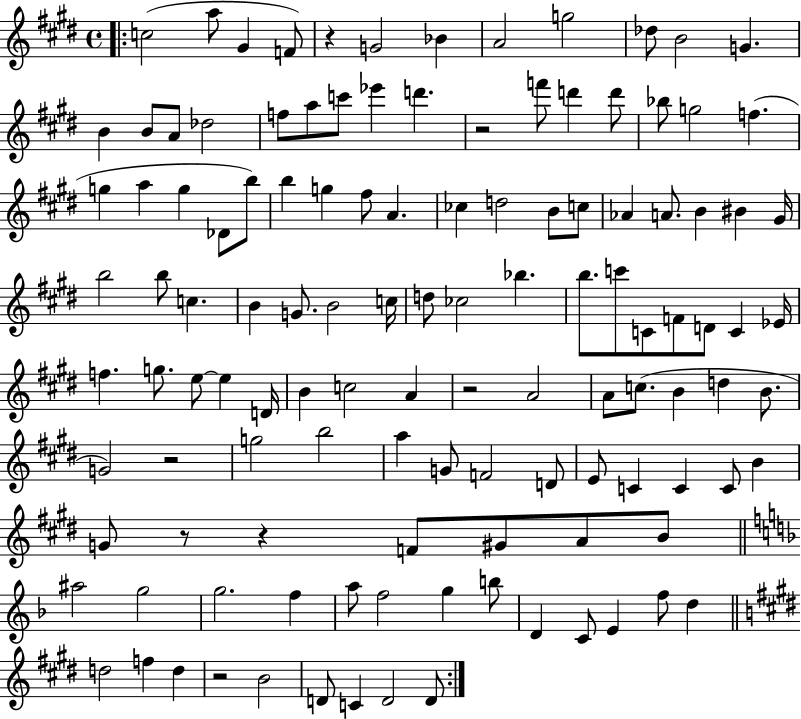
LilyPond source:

{
  \clef treble
  \time 4/4
  \defaultTimeSignature
  \key e \major
  \repeat volta 2 { \bar ".|:" c''2( a''8 gis'4 f'8) | r4 g'2 bes'4 | a'2 g''2 | des''8 b'2 g'4. | \break b'4 b'8 a'8 des''2 | f''8 a''8 c'''8 ees'''4 d'''4. | r2 f'''8 d'''4 d'''8 | bes''8 g''2 f''4.( | \break g''4 a''4 g''4 des'8 b''8) | b''4 g''4 fis''8 a'4. | ces''4 d''2 b'8 c''8 | aes'4 a'8. b'4 bis'4 gis'16 | \break b''2 b''8 c''4. | b'4 g'8. b'2 c''16 | d''8 ces''2 bes''4. | b''8. c'''8 c'8 f'8 d'8 c'4 ees'16 | \break f''4. g''8. e''8~ e''4 d'16 | b'4 c''2 a'4 | r2 a'2 | a'8 c''8.( b'4 d''4 b'8. | \break g'2) r2 | g''2 b''2 | a''4 g'8 f'2 d'8 | e'8 c'4 c'4 c'8 b'4 | \break g'8 r8 r4 f'8 gis'8 a'8 b'8 | \bar "||" \break \key f \major ais''2 g''2 | g''2. f''4 | a''8 f''2 g''4 b''8 | d'4 c'8 e'4 f''8 d''4 | \break \bar "||" \break \key e \major d''2 f''4 d''4 | r2 b'2 | d'8 c'4 d'2 d'8 | }
}